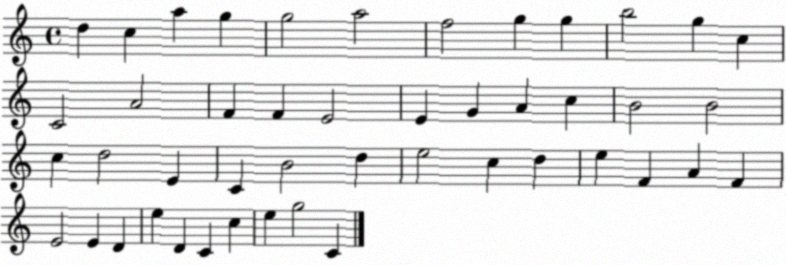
X:1
T:
M:C
L:1/8
K:C
d2 c2 a2 g2 | g4 a4 | f4 g2 g2 | b4 g2 c2 |
C4 A4 | F2 F2 E4 | E2 G2 A2 c2 | B4 B4 |
c2 d4 E2 | C2 B4 d2 | e4 c2 d2 | e2 F2 A2 F2 |
E4 E2 D2 | e2 D2 C2 c2 | e2 g4 C2 |]